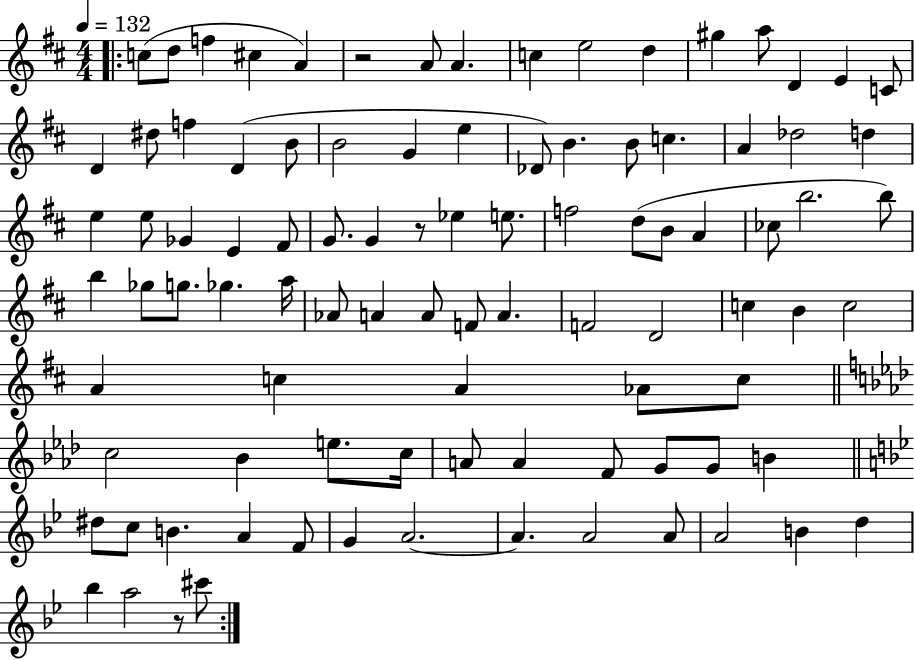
C5/e D5/e F5/q C#5/q A4/q R/h A4/e A4/q. C5/q E5/h D5/q G#5/q A5/e D4/q E4/q C4/e D4/q D#5/e F5/q D4/q B4/e B4/h G4/q E5/q Db4/e B4/q. B4/e C5/q. A4/q Db5/h D5/q E5/q E5/e Gb4/q E4/q F#4/e G4/e. G4/q R/e Eb5/q E5/e. F5/h D5/e B4/e A4/q Cb5/e B5/h. B5/e B5/q Gb5/e G5/e. Gb5/q. A5/s Ab4/e A4/q A4/e F4/e A4/q. F4/h D4/h C5/q B4/q C5/h A4/q C5/q A4/q Ab4/e C5/e C5/h Bb4/q E5/e. C5/s A4/e A4/q F4/e G4/e G4/e B4/q D#5/e C5/e B4/q. A4/q F4/e G4/q A4/h. A4/q. A4/h A4/e A4/h B4/q D5/q Bb5/q A5/h R/e C#6/e